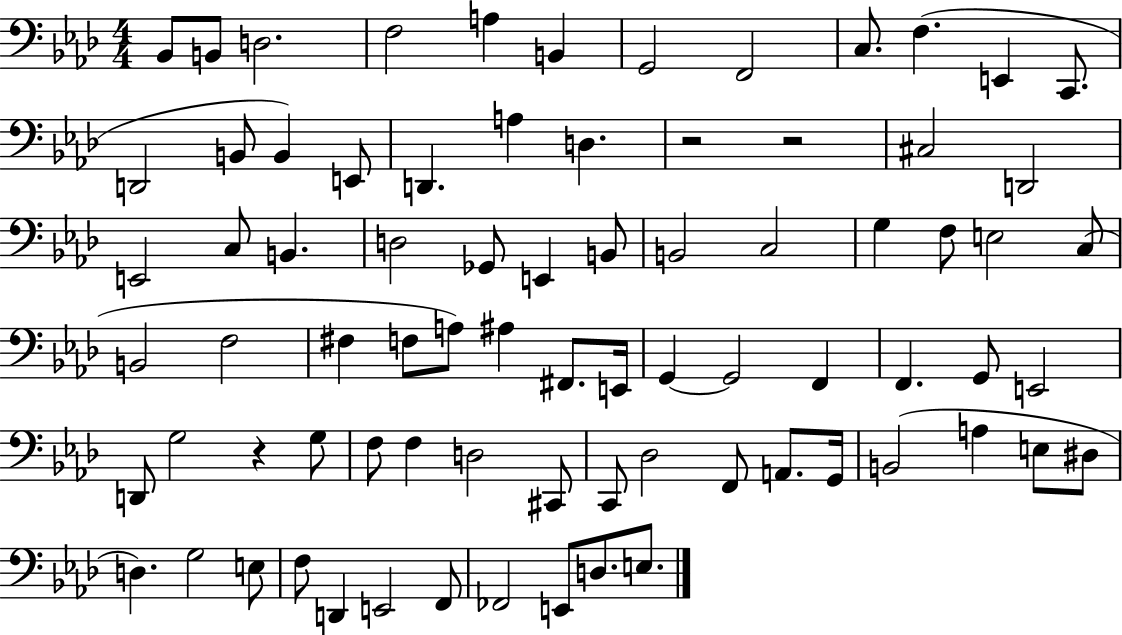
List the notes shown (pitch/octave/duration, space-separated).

Bb2/e B2/e D3/h. F3/h A3/q B2/q G2/h F2/h C3/e. F3/q. E2/q C2/e. D2/h B2/e B2/q E2/e D2/q. A3/q D3/q. R/h R/h C#3/h D2/h E2/h C3/e B2/q. D3/h Gb2/e E2/q B2/e B2/h C3/h G3/q F3/e E3/h C3/e B2/h F3/h F#3/q F3/e A3/e A#3/q F#2/e. E2/s G2/q G2/h F2/q F2/q. G2/e E2/h D2/e G3/h R/q G3/e F3/e F3/q D3/h C#2/e C2/e Db3/h F2/e A2/e. G2/s B2/h A3/q E3/e D#3/e D3/q. G3/h E3/e F3/e D2/q E2/h F2/e Fb2/h E2/e D3/e. E3/e.